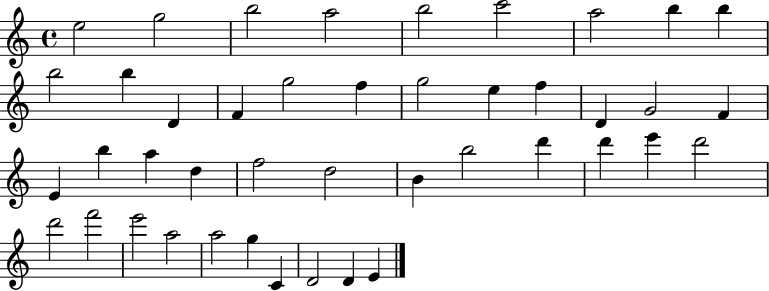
X:1
T:
M:C
L:1/8
K:C
e4 g4 | b4 a4 | b4 c'4 | a4 b2 b2 |
b4 b2 D2 | F2 g4 f2 | g4 e2 f2 | D2 G4 F2 |
E2 b2 a2 d2 | f4 d4 | B2 b4 d'2 | d'2 e'2 d'4 |
d'4 f'4 | e'4 a4 | a4 g2 C2 | D4 D2 E2 |]